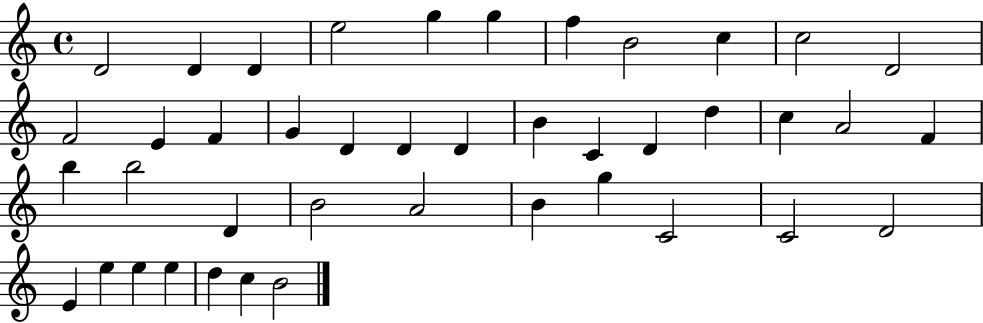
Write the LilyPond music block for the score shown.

{
  \clef treble
  \time 4/4
  \defaultTimeSignature
  \key c \major
  d'2 d'4 d'4 | e''2 g''4 g''4 | f''4 b'2 c''4 | c''2 d'2 | \break f'2 e'4 f'4 | g'4 d'4 d'4 d'4 | b'4 c'4 d'4 d''4 | c''4 a'2 f'4 | \break b''4 b''2 d'4 | b'2 a'2 | b'4 g''4 c'2 | c'2 d'2 | \break e'4 e''4 e''4 e''4 | d''4 c''4 b'2 | \bar "|."
}